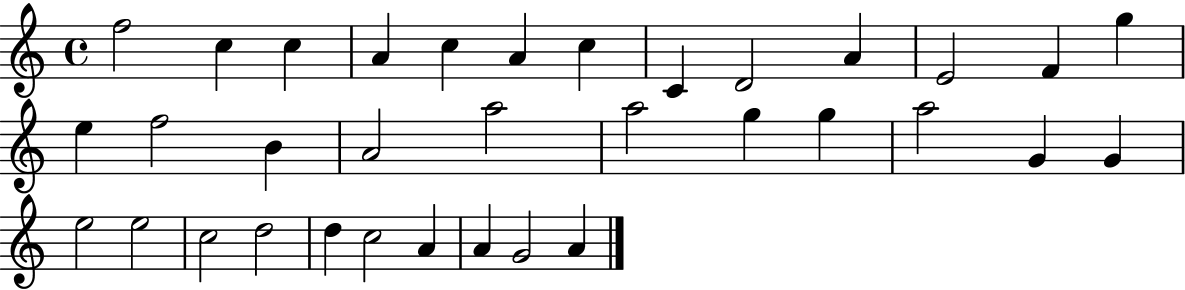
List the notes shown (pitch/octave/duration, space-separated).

F5/h C5/q C5/q A4/q C5/q A4/q C5/q C4/q D4/h A4/q E4/h F4/q G5/q E5/q F5/h B4/q A4/h A5/h A5/h G5/q G5/q A5/h G4/q G4/q E5/h E5/h C5/h D5/h D5/q C5/h A4/q A4/q G4/h A4/q